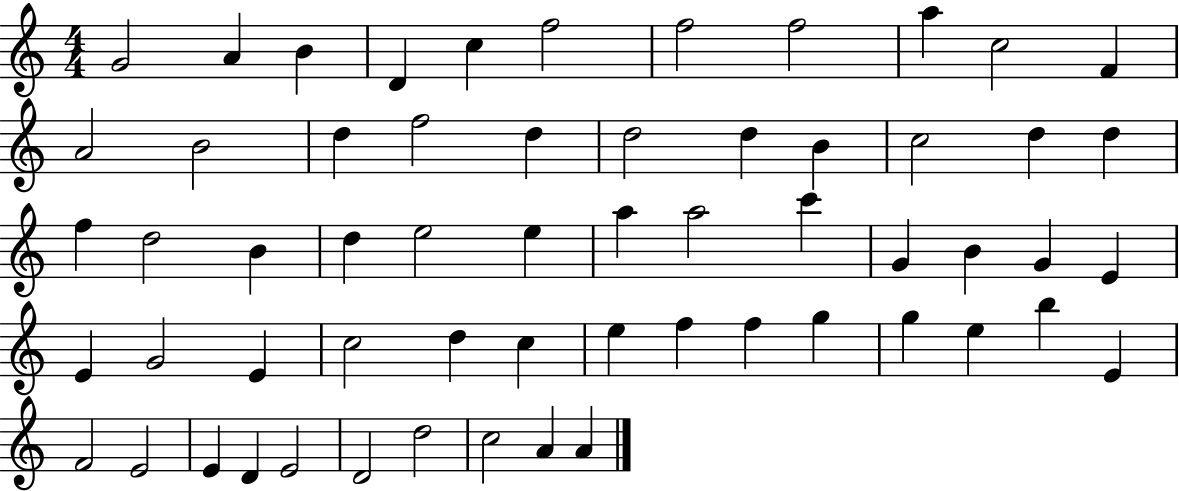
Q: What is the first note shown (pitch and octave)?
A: G4